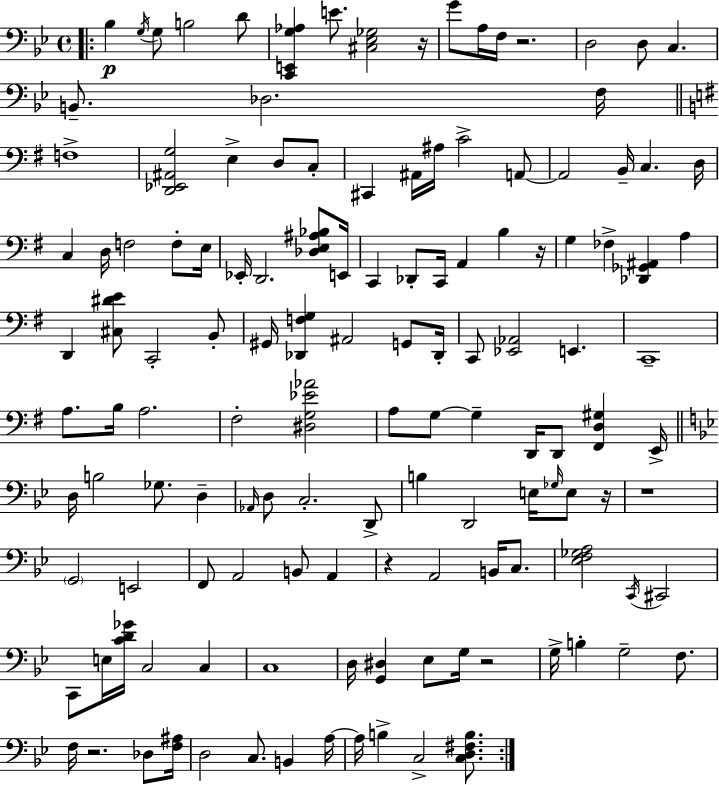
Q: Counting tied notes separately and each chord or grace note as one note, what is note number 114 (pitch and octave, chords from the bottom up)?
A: F3